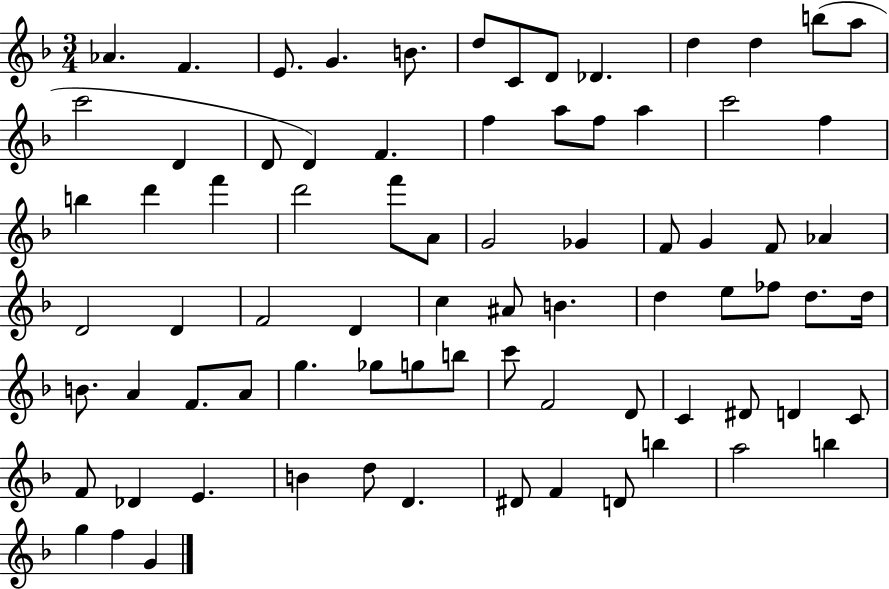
Ab4/q. F4/q. E4/e. G4/q. B4/e. D5/e C4/e D4/e Db4/q. D5/q D5/q B5/e A5/e C6/h D4/q D4/e D4/q F4/q. F5/q A5/e F5/e A5/q C6/h F5/q B5/q D6/q F6/q D6/h F6/e A4/e G4/h Gb4/q F4/e G4/q F4/e Ab4/q D4/h D4/q F4/h D4/q C5/q A#4/e B4/q. D5/q E5/e Fb5/e D5/e. D5/s B4/e. A4/q F4/e. A4/e G5/q. Gb5/e G5/e B5/e C6/e F4/h D4/e C4/q D#4/e D4/q C4/e F4/e Db4/q E4/q. B4/q D5/e D4/q. D#4/e F4/q D4/e B5/q A5/h B5/q G5/q F5/q G4/q